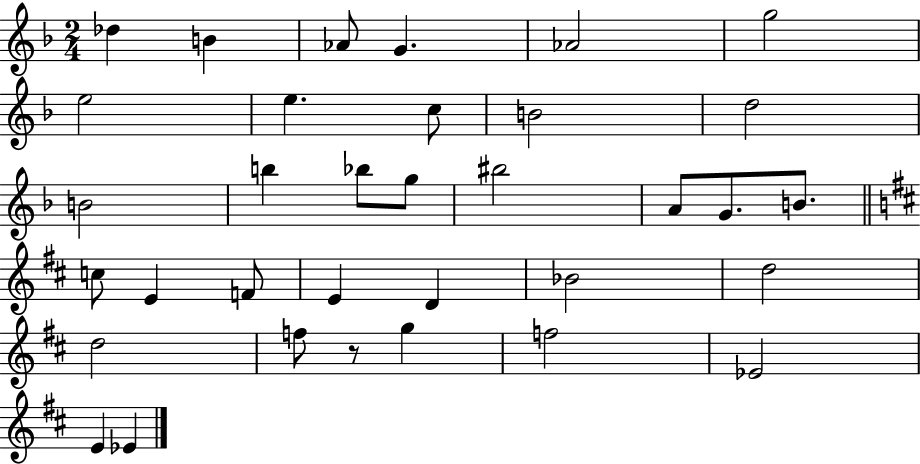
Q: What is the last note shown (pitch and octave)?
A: Eb4